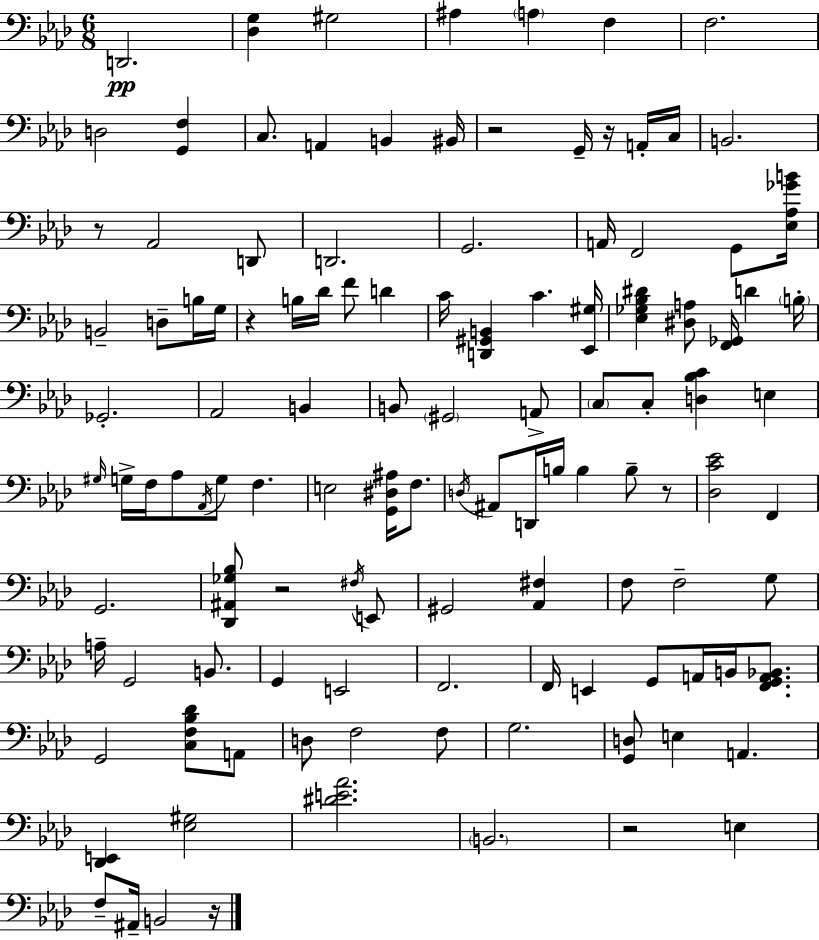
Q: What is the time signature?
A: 6/8